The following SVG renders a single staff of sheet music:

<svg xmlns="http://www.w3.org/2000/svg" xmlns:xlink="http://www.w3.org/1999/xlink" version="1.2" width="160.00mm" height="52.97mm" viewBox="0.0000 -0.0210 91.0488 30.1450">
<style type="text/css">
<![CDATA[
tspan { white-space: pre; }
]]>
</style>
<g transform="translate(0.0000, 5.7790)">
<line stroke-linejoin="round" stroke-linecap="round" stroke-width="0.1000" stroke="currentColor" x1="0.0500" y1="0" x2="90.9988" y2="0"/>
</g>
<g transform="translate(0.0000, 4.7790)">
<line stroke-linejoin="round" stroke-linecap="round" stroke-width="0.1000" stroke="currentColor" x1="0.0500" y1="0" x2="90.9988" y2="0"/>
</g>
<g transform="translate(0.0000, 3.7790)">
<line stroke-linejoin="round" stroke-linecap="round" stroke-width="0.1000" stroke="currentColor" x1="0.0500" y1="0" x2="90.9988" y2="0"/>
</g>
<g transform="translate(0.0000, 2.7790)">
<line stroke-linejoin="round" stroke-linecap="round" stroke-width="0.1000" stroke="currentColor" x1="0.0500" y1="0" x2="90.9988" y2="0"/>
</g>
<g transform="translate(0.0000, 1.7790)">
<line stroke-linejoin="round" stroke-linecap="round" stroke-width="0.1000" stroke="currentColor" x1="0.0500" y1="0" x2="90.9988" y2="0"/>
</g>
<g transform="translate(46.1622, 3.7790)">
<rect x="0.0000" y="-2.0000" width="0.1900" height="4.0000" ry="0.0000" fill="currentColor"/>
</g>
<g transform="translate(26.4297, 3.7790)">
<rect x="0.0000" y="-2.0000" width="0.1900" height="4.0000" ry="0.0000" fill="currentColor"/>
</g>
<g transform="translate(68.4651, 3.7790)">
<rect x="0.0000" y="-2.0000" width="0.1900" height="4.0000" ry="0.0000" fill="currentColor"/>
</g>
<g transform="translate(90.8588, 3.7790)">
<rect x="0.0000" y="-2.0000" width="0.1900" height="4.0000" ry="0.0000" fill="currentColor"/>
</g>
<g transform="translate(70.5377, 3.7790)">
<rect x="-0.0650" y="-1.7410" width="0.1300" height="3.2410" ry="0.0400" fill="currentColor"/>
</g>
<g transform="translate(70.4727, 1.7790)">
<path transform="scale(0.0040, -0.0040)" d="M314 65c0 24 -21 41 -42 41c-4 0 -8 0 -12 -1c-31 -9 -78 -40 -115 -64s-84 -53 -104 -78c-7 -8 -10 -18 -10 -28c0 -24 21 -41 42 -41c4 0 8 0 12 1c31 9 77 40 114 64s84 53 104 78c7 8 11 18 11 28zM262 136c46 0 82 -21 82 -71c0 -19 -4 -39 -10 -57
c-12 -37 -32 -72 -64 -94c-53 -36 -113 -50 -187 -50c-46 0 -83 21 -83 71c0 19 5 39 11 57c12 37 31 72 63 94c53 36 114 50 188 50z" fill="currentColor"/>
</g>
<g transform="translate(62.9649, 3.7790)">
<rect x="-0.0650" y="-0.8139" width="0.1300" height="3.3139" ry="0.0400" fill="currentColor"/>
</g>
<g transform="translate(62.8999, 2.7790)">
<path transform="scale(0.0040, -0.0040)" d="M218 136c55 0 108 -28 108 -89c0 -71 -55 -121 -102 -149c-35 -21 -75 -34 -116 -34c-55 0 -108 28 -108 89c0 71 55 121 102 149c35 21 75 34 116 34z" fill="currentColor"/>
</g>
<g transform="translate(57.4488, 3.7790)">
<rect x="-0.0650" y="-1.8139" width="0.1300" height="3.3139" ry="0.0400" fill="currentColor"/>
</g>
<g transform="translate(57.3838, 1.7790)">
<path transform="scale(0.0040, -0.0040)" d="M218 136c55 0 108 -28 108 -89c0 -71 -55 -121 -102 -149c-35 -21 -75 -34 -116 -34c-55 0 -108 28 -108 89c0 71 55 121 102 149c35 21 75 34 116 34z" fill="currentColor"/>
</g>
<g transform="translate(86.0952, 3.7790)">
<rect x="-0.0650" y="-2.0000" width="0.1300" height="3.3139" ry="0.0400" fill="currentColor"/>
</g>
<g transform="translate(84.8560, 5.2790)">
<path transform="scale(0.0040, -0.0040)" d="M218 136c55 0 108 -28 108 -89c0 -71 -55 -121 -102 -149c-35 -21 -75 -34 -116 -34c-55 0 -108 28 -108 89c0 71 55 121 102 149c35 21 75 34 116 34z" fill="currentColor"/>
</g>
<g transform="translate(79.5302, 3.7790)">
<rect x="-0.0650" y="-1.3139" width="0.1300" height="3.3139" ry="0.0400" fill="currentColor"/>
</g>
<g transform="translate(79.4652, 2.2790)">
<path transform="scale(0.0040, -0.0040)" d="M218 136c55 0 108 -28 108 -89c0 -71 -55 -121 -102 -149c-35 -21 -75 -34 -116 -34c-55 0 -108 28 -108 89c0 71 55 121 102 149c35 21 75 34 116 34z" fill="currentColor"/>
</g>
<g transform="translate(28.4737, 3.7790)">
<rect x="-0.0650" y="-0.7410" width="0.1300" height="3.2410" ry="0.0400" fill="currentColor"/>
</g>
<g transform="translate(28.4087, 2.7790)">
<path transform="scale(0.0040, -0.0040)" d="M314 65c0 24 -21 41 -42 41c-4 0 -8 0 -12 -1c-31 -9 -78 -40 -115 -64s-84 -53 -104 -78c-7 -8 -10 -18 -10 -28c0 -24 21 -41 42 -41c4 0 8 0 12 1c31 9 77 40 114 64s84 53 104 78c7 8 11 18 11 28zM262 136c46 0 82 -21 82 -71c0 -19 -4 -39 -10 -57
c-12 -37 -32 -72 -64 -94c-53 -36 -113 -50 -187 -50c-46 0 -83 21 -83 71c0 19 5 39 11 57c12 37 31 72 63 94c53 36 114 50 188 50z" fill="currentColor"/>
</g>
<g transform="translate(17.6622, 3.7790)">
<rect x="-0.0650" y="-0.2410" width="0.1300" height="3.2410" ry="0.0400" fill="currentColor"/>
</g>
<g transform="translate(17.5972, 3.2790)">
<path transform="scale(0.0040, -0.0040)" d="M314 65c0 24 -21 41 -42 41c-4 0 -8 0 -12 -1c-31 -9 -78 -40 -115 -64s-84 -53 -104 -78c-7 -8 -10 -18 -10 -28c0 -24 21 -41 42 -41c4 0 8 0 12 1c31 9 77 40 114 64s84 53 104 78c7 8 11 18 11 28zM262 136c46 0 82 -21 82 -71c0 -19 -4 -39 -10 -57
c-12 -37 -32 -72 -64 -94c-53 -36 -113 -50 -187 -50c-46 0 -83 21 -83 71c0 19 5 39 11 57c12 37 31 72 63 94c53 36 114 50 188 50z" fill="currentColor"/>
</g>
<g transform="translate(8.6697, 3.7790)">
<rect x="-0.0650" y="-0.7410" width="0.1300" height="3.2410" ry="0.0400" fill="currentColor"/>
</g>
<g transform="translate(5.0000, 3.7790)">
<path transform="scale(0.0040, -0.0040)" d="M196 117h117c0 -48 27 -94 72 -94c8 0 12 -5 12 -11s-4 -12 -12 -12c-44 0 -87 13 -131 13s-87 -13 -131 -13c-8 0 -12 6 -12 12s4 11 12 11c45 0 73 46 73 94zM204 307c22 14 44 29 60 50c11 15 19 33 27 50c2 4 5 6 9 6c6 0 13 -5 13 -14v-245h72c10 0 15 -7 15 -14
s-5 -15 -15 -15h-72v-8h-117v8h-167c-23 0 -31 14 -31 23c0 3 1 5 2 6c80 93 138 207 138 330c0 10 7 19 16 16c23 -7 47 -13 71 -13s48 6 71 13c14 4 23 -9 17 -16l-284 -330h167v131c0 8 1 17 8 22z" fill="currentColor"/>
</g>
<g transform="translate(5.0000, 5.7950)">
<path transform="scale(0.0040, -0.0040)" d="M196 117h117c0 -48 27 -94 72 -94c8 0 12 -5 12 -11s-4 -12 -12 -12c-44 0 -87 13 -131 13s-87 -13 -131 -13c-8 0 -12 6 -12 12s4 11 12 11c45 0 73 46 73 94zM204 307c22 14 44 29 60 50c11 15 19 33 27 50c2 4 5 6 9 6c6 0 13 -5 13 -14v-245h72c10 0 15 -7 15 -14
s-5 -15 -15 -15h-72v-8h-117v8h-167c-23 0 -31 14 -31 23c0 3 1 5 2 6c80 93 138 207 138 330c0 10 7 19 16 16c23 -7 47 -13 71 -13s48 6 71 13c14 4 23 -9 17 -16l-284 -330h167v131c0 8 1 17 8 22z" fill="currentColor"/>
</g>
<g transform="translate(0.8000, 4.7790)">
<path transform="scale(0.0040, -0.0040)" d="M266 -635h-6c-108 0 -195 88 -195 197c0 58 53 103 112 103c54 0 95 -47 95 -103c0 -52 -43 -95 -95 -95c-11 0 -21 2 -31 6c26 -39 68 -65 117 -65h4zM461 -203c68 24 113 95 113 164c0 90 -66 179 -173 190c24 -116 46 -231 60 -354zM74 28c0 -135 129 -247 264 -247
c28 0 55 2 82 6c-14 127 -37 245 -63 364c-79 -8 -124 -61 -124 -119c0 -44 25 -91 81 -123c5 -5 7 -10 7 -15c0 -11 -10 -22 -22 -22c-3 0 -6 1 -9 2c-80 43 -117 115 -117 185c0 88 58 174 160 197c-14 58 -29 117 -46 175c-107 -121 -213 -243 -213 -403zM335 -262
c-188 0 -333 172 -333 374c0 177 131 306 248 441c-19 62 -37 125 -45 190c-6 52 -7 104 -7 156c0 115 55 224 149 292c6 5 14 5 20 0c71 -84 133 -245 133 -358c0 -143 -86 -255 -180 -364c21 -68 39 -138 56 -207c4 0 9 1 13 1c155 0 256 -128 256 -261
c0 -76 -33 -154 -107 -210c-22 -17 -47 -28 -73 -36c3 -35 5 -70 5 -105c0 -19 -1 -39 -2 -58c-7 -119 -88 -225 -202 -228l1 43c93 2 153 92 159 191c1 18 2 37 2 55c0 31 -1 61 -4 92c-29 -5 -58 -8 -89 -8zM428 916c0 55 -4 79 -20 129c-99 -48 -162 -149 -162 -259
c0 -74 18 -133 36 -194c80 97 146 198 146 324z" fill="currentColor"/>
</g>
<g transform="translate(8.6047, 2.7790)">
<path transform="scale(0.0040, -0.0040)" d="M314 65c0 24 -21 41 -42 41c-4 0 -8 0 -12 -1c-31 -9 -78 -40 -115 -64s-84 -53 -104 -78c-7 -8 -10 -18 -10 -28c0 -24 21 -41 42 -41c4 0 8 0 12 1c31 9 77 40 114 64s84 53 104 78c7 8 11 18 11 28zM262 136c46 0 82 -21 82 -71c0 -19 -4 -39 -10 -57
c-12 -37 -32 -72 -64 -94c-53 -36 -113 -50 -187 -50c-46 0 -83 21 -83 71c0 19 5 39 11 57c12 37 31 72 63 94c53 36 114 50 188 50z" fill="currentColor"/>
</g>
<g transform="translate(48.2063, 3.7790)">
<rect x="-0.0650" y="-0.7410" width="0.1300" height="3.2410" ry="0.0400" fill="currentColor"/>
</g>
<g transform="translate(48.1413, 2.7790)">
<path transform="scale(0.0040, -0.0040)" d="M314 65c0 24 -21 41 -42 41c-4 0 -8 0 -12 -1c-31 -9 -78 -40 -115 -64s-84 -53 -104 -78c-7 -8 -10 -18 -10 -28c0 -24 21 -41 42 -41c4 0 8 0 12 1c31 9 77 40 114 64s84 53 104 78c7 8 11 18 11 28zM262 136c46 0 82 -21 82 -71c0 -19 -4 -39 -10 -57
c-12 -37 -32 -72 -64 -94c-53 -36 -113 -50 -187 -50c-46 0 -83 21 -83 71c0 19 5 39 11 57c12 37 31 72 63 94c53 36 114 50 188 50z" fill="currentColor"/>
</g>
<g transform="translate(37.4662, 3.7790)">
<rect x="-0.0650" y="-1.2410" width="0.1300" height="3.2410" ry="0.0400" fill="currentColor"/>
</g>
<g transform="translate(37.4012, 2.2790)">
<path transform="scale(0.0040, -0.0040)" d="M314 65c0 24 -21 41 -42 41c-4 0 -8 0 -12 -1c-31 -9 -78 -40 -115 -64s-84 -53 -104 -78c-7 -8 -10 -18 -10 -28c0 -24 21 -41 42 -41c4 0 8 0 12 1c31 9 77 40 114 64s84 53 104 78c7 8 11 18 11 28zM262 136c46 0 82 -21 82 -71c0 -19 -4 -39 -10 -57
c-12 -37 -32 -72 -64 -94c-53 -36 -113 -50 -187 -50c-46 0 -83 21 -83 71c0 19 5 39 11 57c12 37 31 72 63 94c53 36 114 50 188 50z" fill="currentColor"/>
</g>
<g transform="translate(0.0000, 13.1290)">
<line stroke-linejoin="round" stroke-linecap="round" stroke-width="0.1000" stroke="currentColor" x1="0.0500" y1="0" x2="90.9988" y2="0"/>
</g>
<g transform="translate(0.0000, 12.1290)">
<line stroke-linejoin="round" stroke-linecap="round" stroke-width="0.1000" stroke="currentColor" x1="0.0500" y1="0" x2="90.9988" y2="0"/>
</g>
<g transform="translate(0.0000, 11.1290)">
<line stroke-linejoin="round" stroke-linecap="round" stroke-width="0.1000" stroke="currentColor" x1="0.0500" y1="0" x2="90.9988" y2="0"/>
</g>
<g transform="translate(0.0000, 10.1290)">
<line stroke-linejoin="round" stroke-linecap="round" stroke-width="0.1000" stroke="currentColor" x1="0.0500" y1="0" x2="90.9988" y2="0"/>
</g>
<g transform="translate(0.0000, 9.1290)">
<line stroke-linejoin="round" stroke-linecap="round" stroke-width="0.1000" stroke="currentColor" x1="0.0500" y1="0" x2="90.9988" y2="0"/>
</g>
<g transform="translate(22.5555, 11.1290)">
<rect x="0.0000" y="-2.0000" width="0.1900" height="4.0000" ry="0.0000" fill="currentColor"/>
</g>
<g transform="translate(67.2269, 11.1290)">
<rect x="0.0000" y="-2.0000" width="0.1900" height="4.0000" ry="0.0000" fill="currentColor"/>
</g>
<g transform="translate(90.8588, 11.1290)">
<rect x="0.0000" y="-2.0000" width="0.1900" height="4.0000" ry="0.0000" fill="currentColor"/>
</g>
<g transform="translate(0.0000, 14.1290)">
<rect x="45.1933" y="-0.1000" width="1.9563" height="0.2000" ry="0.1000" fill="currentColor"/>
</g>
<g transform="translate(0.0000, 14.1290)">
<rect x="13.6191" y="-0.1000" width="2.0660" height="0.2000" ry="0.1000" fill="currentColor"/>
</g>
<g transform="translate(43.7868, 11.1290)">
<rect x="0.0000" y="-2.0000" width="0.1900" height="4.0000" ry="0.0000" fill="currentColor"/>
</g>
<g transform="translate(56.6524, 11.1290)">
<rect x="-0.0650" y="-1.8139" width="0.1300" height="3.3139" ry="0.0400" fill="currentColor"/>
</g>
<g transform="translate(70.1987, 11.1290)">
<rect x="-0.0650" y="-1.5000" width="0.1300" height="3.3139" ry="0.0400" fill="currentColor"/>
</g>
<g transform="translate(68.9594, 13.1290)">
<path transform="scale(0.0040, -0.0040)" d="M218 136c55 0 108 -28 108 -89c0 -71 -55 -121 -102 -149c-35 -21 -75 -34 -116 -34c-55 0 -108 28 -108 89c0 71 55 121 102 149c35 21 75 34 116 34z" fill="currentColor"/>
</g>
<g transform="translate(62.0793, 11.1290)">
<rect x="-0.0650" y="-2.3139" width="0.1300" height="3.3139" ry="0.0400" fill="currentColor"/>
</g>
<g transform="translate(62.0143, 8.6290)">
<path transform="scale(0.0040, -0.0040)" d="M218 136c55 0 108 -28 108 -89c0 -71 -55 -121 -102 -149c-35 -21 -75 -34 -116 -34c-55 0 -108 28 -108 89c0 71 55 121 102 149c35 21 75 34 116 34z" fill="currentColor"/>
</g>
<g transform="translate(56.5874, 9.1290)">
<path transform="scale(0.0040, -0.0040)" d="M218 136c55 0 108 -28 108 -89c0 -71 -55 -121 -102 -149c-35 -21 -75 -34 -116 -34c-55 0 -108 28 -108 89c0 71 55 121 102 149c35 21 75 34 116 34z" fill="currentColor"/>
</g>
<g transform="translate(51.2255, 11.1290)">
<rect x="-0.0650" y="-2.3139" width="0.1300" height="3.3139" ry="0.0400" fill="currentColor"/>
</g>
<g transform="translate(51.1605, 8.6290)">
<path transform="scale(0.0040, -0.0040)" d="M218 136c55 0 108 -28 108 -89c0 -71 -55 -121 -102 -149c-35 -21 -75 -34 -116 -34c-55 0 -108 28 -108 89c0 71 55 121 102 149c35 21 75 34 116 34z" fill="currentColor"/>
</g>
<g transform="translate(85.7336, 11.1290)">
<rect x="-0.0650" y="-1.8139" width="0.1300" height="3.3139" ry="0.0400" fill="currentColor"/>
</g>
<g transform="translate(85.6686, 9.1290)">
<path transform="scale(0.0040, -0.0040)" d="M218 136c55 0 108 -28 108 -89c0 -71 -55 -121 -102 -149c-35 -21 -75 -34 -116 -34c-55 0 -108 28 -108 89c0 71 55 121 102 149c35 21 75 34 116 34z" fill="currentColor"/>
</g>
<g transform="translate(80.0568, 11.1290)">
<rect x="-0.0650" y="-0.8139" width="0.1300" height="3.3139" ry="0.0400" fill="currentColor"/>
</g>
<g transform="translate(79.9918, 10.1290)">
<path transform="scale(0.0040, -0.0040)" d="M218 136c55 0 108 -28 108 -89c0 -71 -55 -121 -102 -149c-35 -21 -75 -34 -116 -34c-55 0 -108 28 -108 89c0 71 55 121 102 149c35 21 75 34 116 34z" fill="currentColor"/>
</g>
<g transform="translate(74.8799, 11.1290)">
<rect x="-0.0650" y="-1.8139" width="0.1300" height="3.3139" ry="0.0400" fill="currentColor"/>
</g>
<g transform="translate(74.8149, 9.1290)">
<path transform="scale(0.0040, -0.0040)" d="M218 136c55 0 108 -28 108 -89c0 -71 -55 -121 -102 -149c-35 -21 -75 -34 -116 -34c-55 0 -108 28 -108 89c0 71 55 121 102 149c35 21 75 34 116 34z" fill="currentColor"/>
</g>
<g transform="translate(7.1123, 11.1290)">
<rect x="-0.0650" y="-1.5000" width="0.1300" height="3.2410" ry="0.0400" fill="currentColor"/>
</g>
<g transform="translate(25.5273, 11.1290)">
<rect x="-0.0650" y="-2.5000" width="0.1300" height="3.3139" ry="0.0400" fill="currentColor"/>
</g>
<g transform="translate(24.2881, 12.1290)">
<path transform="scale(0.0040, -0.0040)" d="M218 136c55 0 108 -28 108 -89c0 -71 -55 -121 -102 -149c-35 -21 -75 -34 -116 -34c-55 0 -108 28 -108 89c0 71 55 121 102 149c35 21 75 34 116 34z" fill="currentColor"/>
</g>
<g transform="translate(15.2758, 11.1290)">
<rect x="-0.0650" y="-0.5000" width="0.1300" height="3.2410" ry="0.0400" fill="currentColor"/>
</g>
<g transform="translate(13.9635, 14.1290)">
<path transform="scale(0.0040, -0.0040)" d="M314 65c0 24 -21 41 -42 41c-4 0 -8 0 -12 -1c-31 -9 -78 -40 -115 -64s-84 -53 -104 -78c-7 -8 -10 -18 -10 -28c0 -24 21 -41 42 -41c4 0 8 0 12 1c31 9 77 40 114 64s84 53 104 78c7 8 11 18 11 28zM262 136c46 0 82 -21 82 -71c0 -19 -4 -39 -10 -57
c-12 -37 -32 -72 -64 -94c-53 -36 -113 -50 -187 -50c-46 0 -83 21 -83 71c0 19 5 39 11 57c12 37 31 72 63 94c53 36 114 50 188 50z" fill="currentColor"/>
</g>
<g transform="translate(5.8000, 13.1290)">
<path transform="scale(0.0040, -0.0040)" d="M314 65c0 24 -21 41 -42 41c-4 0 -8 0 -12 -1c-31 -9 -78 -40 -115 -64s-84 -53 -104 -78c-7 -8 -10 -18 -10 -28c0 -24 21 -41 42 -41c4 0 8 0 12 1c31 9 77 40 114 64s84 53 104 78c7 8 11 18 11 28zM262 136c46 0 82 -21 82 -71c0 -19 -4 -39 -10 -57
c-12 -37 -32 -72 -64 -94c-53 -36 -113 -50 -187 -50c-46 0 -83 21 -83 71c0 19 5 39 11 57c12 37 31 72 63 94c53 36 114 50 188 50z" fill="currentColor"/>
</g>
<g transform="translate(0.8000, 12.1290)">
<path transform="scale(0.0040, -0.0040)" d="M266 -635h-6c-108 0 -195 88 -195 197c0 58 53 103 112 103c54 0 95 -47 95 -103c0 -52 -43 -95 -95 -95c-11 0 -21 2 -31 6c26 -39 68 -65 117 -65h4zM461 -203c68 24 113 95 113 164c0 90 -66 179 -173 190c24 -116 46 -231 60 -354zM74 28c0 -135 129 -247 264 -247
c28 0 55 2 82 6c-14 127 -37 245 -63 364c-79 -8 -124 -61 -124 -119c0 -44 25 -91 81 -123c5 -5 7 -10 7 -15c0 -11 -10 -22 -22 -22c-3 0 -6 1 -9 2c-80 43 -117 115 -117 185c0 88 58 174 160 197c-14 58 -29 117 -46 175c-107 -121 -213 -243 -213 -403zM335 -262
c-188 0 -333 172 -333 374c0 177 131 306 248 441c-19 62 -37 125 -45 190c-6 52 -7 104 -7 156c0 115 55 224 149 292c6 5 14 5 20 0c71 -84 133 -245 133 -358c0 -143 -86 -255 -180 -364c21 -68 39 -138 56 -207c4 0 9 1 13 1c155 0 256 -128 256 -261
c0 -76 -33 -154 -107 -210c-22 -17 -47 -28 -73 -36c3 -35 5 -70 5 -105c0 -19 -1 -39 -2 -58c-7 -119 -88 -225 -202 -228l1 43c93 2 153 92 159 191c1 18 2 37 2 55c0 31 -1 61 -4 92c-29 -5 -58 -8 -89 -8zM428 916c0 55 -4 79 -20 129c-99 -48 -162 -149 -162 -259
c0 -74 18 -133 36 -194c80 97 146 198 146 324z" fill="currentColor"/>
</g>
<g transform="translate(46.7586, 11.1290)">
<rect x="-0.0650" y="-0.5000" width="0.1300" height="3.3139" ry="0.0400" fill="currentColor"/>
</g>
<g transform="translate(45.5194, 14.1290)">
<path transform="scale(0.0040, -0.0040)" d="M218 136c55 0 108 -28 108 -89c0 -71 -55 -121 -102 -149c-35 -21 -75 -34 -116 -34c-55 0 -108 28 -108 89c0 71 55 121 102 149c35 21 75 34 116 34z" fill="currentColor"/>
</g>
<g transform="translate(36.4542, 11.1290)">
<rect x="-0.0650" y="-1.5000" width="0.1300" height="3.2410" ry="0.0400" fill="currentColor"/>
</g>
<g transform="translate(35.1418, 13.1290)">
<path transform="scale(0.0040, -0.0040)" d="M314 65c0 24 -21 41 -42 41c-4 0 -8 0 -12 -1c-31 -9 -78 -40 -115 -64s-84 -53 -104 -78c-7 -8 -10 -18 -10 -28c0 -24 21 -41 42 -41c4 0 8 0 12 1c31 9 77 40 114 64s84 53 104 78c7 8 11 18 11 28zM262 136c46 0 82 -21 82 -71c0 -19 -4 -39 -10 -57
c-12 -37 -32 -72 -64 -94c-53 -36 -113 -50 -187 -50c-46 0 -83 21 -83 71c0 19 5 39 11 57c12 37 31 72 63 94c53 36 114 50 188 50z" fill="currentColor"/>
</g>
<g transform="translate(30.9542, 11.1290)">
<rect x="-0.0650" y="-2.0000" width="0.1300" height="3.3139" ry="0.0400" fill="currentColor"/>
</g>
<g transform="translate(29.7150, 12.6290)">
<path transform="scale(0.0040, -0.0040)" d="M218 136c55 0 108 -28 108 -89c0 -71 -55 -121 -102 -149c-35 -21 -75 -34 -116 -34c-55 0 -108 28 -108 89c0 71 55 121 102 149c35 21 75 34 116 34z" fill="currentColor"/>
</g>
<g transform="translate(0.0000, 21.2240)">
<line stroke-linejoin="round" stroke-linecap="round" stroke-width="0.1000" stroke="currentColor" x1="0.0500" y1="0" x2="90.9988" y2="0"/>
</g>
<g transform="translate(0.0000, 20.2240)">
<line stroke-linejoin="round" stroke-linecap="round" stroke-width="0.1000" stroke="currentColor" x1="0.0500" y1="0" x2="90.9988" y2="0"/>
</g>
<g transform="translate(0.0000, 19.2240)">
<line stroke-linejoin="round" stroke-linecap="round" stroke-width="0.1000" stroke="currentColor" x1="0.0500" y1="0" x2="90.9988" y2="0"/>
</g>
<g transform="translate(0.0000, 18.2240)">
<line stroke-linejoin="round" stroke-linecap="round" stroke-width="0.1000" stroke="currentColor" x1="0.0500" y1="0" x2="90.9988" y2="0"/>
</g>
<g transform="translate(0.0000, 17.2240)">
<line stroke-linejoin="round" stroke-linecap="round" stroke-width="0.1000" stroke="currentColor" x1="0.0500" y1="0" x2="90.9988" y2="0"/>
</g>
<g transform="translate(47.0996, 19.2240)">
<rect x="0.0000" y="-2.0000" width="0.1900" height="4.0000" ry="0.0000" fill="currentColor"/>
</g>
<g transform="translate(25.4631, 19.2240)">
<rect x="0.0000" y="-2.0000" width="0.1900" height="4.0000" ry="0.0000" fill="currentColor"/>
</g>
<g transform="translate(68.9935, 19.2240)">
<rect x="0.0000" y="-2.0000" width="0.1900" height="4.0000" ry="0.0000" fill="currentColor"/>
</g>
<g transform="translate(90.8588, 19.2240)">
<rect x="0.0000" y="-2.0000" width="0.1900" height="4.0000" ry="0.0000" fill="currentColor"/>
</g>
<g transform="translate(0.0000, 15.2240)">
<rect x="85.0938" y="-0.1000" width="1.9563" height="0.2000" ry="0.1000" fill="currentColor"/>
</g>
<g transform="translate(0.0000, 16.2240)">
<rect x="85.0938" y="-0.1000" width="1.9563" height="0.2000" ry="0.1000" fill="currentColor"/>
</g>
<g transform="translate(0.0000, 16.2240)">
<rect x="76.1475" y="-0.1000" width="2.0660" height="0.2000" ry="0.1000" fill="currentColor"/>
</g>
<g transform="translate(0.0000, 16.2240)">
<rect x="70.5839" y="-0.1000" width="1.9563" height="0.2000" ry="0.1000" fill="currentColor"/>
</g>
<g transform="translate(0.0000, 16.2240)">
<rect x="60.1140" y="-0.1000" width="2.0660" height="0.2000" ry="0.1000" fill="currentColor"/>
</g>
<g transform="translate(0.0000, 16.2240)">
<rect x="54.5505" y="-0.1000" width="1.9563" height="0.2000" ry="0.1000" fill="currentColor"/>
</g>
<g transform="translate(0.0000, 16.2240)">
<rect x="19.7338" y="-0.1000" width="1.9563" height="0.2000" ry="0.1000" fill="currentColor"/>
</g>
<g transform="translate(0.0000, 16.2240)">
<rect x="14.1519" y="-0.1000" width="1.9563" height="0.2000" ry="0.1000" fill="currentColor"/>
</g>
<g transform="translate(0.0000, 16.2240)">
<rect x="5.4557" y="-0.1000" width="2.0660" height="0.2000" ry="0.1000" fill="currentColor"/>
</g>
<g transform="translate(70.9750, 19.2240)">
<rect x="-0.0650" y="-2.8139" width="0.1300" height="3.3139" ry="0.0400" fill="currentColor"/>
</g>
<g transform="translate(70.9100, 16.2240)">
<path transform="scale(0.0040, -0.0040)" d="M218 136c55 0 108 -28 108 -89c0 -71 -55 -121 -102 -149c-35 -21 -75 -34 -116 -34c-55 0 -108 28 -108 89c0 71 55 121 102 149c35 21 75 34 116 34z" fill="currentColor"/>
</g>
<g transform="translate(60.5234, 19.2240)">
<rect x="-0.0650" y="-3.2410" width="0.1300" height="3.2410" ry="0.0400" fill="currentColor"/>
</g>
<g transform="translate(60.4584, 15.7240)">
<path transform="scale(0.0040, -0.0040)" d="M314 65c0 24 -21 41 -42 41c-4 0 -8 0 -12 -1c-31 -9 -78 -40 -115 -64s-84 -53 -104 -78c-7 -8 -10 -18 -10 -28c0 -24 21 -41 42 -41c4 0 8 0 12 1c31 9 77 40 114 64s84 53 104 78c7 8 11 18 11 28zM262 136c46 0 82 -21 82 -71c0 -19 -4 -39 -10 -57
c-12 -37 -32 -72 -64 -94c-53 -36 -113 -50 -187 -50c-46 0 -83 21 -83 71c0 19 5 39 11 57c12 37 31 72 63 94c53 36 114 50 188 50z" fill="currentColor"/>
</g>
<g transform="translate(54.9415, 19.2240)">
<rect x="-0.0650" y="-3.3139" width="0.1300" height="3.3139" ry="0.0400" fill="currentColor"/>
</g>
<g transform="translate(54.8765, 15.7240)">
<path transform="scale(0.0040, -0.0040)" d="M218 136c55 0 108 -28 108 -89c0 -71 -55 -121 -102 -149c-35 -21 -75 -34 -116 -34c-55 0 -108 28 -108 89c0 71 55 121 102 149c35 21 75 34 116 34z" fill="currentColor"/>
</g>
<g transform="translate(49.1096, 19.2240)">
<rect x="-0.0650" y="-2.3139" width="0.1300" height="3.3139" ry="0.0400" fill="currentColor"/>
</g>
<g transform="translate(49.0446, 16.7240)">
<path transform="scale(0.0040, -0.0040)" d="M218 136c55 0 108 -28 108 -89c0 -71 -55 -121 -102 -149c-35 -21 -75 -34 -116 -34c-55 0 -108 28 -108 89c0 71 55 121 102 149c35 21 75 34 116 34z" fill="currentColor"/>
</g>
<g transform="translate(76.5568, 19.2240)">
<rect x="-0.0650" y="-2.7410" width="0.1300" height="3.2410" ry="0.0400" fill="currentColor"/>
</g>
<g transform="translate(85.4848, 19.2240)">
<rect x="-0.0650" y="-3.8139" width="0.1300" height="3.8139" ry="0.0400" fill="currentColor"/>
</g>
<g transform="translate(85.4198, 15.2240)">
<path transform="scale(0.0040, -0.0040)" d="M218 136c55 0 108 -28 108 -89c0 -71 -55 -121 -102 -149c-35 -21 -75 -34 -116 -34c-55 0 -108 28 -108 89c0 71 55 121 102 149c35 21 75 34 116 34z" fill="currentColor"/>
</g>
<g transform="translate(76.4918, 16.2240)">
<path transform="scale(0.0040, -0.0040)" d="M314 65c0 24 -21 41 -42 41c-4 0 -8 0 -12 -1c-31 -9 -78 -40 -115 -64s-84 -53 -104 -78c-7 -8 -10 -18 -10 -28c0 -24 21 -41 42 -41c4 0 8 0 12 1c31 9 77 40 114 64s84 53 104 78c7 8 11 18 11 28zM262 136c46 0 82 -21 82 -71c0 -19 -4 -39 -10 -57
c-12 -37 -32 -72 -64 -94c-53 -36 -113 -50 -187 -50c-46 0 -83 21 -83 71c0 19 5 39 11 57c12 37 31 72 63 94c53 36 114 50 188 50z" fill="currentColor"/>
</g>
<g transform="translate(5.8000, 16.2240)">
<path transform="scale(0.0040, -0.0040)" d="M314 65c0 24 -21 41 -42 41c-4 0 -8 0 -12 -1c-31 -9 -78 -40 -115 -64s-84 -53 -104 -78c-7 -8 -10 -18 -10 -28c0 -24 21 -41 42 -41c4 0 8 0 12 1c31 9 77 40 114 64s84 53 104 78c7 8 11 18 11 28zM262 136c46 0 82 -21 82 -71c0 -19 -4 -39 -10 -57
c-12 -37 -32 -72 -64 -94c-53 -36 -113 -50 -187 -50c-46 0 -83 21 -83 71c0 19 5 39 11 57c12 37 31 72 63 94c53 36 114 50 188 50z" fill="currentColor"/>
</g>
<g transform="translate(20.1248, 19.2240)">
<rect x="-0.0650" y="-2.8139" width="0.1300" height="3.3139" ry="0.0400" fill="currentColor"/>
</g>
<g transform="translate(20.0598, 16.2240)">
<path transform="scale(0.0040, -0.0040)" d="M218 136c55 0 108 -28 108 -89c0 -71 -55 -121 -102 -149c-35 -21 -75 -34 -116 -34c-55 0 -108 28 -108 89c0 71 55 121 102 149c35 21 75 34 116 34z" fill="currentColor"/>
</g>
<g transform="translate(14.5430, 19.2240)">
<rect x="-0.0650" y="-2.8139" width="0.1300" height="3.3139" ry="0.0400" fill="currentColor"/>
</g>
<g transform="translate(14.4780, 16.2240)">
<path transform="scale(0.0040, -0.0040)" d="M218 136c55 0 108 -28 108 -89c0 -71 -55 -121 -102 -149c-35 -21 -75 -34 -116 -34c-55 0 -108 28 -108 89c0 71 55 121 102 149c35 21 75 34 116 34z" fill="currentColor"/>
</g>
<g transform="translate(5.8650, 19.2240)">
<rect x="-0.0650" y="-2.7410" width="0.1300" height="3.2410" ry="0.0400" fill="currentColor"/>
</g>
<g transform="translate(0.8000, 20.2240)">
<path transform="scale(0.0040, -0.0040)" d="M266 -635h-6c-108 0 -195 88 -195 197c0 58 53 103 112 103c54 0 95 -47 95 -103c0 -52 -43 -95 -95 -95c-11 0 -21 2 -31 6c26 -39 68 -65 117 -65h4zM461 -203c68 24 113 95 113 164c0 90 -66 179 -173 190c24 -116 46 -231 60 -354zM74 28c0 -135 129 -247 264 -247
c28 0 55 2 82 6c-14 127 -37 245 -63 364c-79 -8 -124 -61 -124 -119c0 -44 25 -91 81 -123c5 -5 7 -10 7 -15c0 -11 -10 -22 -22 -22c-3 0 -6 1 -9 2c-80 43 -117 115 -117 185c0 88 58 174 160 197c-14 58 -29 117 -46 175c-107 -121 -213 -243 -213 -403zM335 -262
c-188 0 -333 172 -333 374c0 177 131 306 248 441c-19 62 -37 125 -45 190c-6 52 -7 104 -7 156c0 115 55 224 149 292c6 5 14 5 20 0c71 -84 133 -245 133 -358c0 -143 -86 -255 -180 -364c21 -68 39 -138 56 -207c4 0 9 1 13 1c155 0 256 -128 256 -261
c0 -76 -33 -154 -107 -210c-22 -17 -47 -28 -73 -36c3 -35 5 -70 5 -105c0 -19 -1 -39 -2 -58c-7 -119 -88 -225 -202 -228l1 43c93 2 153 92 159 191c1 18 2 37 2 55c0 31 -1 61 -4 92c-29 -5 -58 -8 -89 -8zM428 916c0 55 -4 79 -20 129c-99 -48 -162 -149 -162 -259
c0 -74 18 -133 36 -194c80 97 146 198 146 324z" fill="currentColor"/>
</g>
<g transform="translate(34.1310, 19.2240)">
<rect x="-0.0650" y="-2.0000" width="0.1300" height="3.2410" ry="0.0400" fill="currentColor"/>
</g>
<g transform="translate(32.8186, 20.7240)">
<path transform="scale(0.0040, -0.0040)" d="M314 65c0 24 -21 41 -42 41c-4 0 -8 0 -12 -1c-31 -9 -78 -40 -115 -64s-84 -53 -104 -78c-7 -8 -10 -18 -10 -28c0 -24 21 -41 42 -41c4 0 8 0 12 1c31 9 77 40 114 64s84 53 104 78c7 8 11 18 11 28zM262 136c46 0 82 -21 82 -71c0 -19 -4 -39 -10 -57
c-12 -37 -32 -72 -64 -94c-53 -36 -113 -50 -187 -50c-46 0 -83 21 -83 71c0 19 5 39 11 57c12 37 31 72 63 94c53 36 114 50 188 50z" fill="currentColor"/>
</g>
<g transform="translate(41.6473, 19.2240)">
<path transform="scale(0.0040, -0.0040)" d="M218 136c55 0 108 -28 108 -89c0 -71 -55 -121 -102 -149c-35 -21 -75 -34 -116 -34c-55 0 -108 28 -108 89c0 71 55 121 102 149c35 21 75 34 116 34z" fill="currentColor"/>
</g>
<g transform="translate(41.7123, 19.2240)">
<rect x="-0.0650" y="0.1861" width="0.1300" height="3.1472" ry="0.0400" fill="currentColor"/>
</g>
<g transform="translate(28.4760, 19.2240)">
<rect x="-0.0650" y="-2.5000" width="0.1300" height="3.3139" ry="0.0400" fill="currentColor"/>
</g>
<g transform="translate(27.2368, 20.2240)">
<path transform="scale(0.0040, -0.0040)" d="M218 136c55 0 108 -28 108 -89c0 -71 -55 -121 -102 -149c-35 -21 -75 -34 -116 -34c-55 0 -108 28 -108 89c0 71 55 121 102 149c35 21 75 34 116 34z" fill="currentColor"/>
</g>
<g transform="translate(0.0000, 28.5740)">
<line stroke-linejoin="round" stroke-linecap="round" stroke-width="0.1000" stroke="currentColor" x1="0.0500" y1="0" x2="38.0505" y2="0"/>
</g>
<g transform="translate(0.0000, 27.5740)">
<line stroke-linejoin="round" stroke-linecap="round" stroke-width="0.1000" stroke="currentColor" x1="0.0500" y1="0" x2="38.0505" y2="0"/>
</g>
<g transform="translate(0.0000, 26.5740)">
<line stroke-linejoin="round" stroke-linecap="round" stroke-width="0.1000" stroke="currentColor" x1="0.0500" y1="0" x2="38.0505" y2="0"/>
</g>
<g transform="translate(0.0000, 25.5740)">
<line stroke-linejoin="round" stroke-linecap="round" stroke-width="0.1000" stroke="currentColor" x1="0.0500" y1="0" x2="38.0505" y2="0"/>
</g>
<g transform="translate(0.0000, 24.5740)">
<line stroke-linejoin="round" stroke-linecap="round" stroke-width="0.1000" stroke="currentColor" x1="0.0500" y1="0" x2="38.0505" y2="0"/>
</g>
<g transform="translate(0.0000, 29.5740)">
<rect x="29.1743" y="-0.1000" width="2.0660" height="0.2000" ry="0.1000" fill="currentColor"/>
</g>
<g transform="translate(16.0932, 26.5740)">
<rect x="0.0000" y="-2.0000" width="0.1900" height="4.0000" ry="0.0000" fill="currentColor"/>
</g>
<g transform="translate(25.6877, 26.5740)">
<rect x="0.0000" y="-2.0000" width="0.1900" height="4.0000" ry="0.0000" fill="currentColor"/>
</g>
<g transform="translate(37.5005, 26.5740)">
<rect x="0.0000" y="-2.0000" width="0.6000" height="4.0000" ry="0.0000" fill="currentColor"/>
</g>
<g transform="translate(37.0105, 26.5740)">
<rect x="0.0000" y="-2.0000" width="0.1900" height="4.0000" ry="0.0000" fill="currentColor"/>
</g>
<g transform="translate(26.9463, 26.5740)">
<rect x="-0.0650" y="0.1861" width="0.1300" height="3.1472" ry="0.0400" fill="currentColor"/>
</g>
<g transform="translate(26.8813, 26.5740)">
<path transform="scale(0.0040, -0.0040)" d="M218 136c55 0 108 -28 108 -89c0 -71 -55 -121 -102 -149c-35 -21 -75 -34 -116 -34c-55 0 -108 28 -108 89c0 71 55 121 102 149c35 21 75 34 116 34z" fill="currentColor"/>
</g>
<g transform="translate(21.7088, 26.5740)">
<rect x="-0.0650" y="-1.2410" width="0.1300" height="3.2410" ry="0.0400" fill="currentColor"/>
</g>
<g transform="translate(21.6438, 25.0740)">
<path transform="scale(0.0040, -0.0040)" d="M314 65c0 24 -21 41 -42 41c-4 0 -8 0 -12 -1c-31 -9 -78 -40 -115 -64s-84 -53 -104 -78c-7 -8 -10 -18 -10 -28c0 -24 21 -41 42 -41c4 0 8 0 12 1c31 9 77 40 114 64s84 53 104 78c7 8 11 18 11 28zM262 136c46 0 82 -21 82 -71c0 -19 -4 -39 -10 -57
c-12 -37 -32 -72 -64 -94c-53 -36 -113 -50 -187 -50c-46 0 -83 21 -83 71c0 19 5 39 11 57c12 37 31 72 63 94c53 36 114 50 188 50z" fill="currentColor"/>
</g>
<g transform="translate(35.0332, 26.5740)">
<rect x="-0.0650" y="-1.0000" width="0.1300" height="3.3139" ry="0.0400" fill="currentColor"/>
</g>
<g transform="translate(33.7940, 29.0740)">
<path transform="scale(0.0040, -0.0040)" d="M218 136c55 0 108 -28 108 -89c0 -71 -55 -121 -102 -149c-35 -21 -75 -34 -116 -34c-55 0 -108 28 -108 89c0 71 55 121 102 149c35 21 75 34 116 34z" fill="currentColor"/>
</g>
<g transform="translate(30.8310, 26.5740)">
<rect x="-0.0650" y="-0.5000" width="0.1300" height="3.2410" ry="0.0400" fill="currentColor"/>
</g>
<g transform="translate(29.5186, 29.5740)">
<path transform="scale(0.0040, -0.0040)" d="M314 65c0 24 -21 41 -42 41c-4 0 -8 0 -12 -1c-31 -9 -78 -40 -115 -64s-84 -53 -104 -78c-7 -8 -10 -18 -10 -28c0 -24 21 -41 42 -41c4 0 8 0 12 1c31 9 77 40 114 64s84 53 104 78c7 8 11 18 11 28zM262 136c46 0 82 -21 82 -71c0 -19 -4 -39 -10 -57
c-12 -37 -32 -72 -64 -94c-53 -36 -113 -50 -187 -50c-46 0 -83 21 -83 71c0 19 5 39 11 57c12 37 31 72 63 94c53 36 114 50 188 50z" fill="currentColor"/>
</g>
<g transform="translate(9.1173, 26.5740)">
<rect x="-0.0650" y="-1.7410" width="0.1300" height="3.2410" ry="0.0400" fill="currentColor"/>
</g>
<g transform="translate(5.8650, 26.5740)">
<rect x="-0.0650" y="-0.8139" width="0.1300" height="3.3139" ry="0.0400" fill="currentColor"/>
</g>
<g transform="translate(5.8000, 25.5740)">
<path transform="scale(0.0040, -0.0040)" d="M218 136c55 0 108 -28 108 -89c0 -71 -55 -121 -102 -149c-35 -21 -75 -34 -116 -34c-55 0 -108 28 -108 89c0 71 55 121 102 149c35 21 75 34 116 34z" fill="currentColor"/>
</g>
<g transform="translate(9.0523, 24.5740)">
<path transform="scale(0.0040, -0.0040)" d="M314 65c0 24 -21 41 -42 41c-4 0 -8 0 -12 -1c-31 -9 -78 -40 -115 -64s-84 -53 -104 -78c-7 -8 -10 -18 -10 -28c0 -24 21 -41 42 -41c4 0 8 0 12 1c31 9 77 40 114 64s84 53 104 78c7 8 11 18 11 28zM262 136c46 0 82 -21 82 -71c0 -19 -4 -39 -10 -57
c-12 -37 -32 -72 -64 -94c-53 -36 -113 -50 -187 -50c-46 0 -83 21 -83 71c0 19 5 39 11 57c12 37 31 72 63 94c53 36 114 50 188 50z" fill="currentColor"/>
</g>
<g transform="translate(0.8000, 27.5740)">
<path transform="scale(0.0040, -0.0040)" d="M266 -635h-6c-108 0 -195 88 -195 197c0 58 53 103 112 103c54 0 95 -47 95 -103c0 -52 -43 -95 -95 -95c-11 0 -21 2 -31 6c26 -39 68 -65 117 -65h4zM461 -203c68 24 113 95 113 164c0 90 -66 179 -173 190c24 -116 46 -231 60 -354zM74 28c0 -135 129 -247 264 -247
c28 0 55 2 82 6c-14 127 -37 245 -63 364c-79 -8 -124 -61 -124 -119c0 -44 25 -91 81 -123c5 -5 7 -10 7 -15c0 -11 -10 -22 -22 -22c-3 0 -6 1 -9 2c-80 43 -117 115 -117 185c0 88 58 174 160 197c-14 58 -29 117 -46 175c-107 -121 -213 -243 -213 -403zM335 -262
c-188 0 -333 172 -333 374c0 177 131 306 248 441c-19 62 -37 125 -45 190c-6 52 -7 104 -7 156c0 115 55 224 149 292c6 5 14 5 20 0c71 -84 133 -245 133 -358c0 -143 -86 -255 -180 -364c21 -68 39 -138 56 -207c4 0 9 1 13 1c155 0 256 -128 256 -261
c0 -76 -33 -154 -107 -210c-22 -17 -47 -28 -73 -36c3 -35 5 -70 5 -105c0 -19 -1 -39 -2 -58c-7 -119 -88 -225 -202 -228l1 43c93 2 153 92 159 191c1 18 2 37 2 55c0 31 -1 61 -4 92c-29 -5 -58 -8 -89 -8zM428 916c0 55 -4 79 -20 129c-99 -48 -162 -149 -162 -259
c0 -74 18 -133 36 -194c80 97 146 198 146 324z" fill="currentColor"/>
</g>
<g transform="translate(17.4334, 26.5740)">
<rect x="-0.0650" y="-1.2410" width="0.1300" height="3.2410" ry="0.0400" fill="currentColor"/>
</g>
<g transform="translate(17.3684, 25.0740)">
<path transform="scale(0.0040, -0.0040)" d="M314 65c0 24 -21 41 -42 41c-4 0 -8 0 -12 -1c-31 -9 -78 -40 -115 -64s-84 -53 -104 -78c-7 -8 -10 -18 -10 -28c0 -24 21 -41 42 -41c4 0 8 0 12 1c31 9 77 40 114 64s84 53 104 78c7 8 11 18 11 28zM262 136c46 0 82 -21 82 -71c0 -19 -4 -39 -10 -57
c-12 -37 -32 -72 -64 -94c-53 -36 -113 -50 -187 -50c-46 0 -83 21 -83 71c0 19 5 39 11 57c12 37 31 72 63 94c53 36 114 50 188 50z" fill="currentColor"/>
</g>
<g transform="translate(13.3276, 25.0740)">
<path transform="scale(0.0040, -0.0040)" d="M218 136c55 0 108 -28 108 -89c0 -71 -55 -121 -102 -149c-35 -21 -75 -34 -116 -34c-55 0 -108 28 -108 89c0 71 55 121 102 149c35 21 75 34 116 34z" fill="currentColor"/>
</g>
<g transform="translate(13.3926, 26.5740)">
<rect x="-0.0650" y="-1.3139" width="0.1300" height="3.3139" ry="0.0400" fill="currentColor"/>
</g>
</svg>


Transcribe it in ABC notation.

X:1
T:
M:4/4
L:1/8
K:C
d4 c4 | d4 e4 | d4 f2 d2 | f4 e2 F2 |
E4 C4 | G2 F2 E4 | C2 g2 f2 g2 | E2 f2 d2 f2 |
a4 a2 a2 | G2 F4 B2 | g2 b2 b4 | a2 a4 c'2 |
d2 f4 e2 | e4 e4 | B2 C4 D2 |]